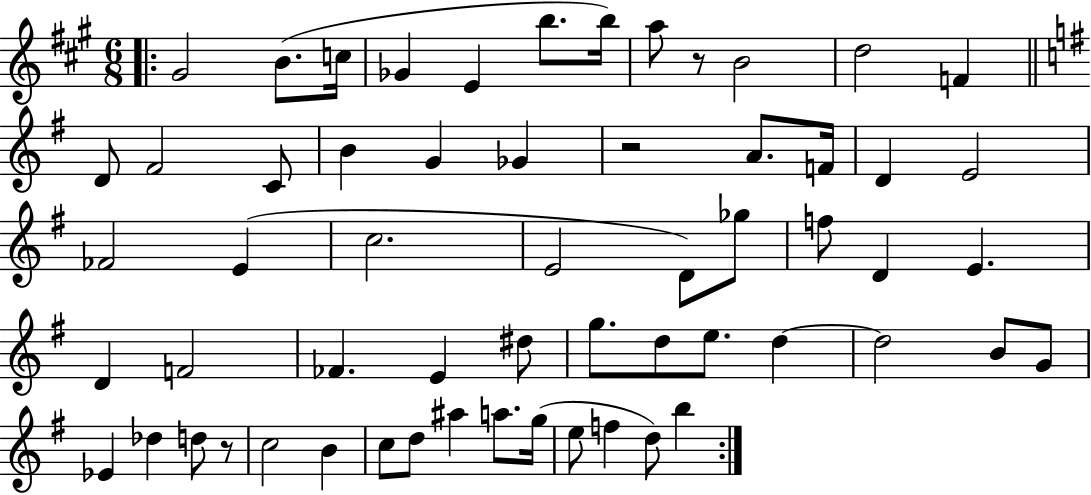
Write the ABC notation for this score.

X:1
T:
M:6/8
L:1/8
K:A
|: G4 (B3/2 =c/2 | _G2 E2 b3/2 b/2) | a z B4 | d4 =F2 ||
K:G
D F4 C | B2 G2 _G2 | z4 A3/2 =F/2 | D2 E4 |
_F4 (E2 | c6 | E4 D) _g | =f D2 E3 |
D2 =F4 | _F3 E2 ^d | g3/2 d e3/2 d2- | d4 B G |
_E2 _d2 =d z | c4 B2 | c d ^a2 =a3/2 (g/2 | e =f2 d) b2 :|